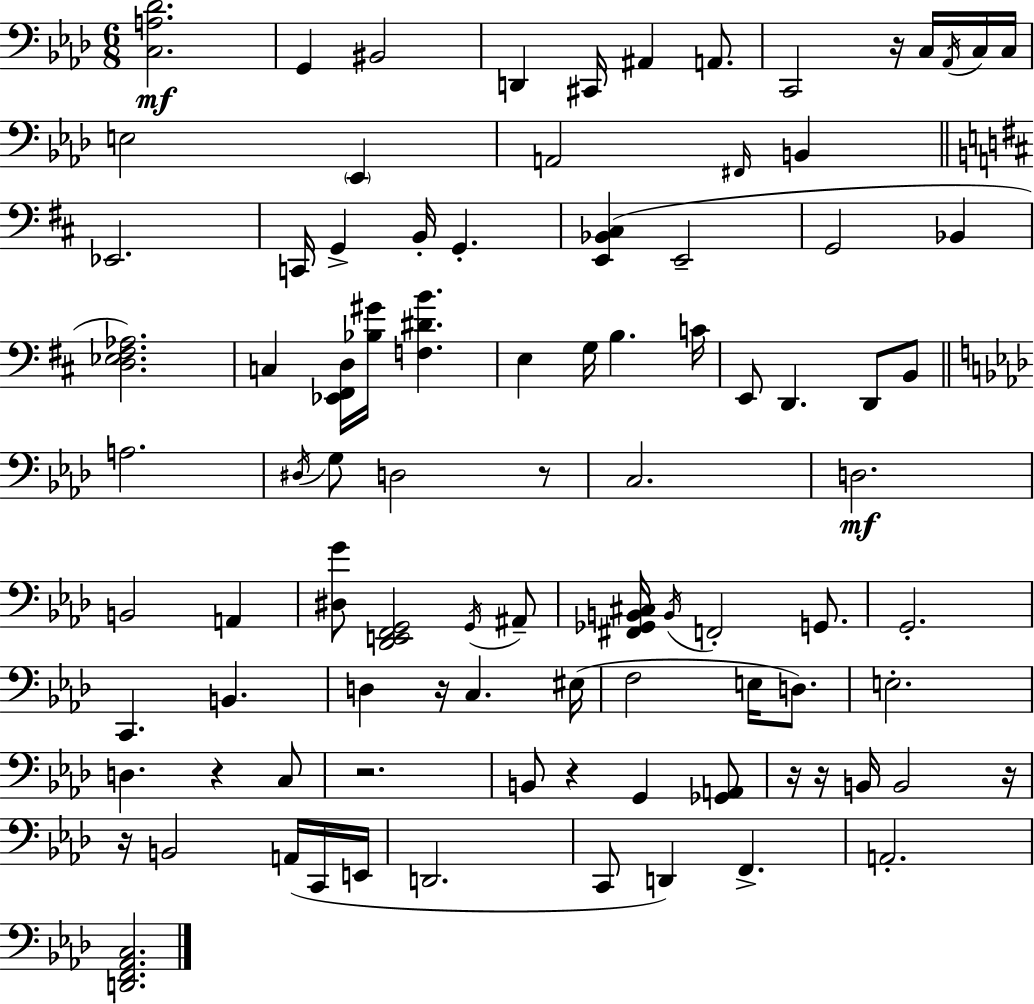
[C3,A3,Db4]/h. G2/q B#2/h D2/q C#2/s A#2/q A2/e. C2/h R/s C3/s {Ab2/s} C3/s C3/s E3/h Eb2/q A2/h {F#2/s} B2/q Eb2/h. C2/s G2/q B2/s G2/q. [E2,Bb2,C#3]/q E2/h G2/h Bb2/q [D3,Eb3,F#3,Ab3]/h. C3/q [Eb2,F#2,D3]/s [Bb3,G#4]/s [F3,D#4,B4]/q. E3/q G3/s B3/q. C4/s E2/e D2/q. D2/e B2/e A3/h. {D#3/s} G3/e D3/h R/e C3/h. D3/h. B2/h A2/q [D#3,G4]/e [Db2,E2,F2,G2]/h {G2/s} A#2/e [F#2,Gb2,B2,C#3]/s {B2/s} F2/h G2/e. G2/h. C2/q. B2/q. D3/q R/s C3/q. E#3/s F3/h E3/s D3/e. E3/h. D3/q. R/q C3/e R/h. B2/e R/q G2/q [Gb2,A2]/e R/s R/s B2/s B2/h R/s R/s B2/h A2/s C2/s E2/s D2/h. C2/e D2/q F2/q. A2/h. [D2,F2,Ab2,C3]/h.